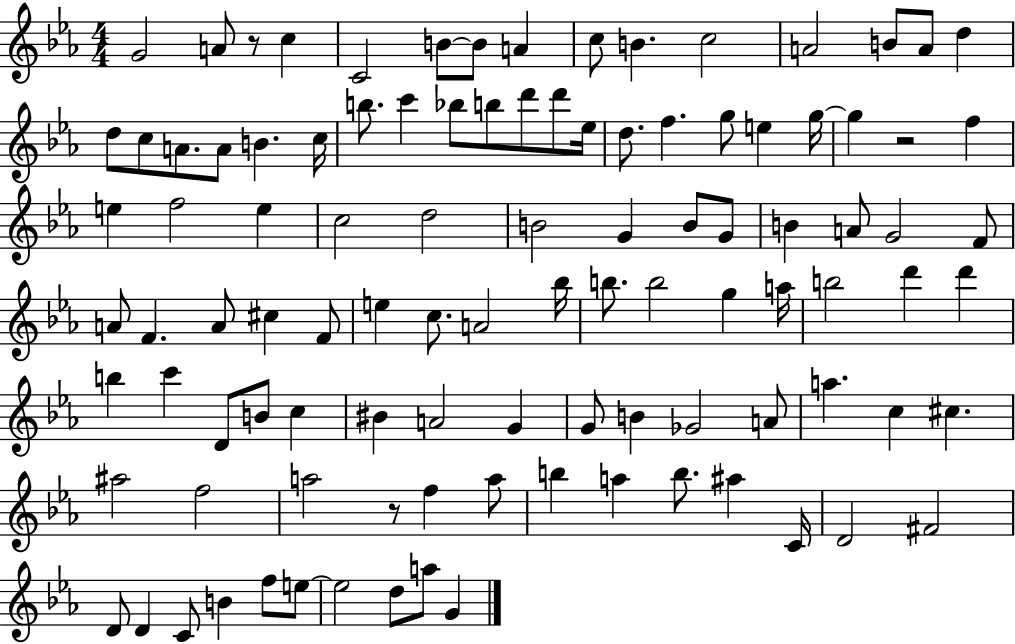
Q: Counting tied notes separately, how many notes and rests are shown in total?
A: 103